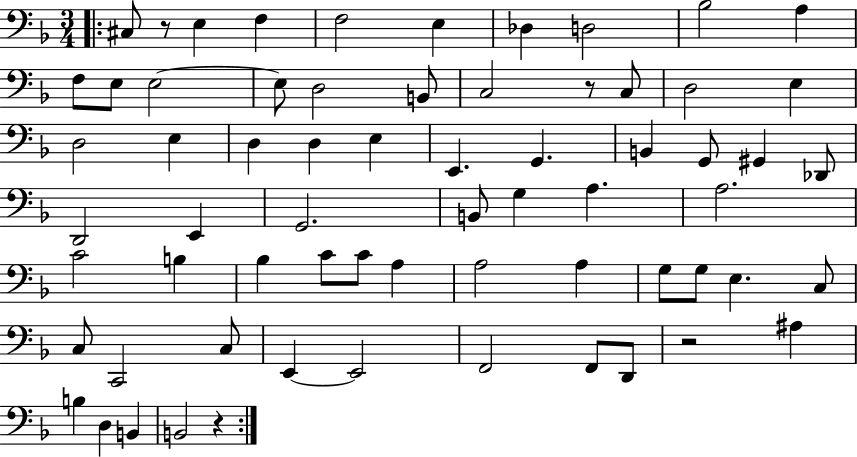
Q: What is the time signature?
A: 3/4